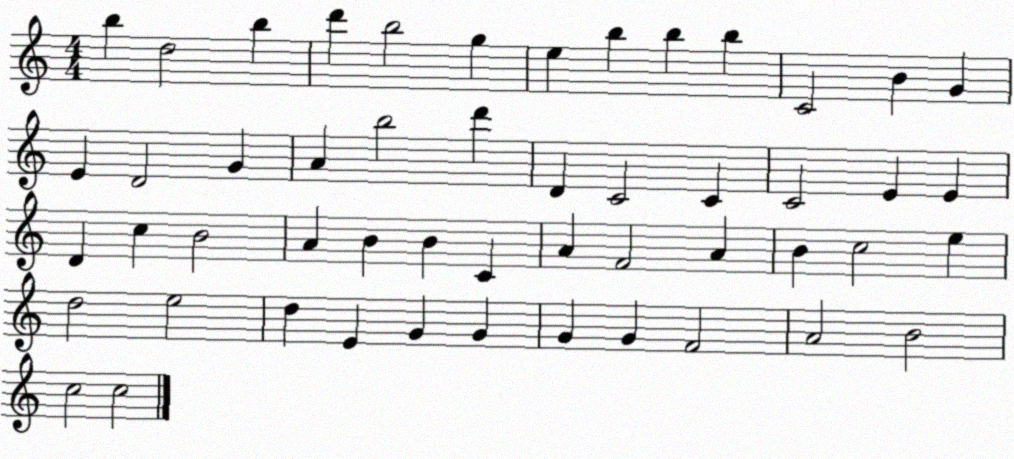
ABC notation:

X:1
T:
M:4/4
L:1/8
K:C
b2 d4 b2 | d'2 b4 g2 | e2 b2 b2 b2 | C4 B2 G2 |
E2 D4 G2 | A2 b4 d'2 | D2 C4 C2 | C4 E2 E2 |
D2 c2 B4 | A2 B2 B2 C2 | A2 F4 A2 | B2 c4 e2 |
d4 e4 | d2 E2 G2 G2 | G2 G2 F4 | A4 B4 |
c4 c4 |]